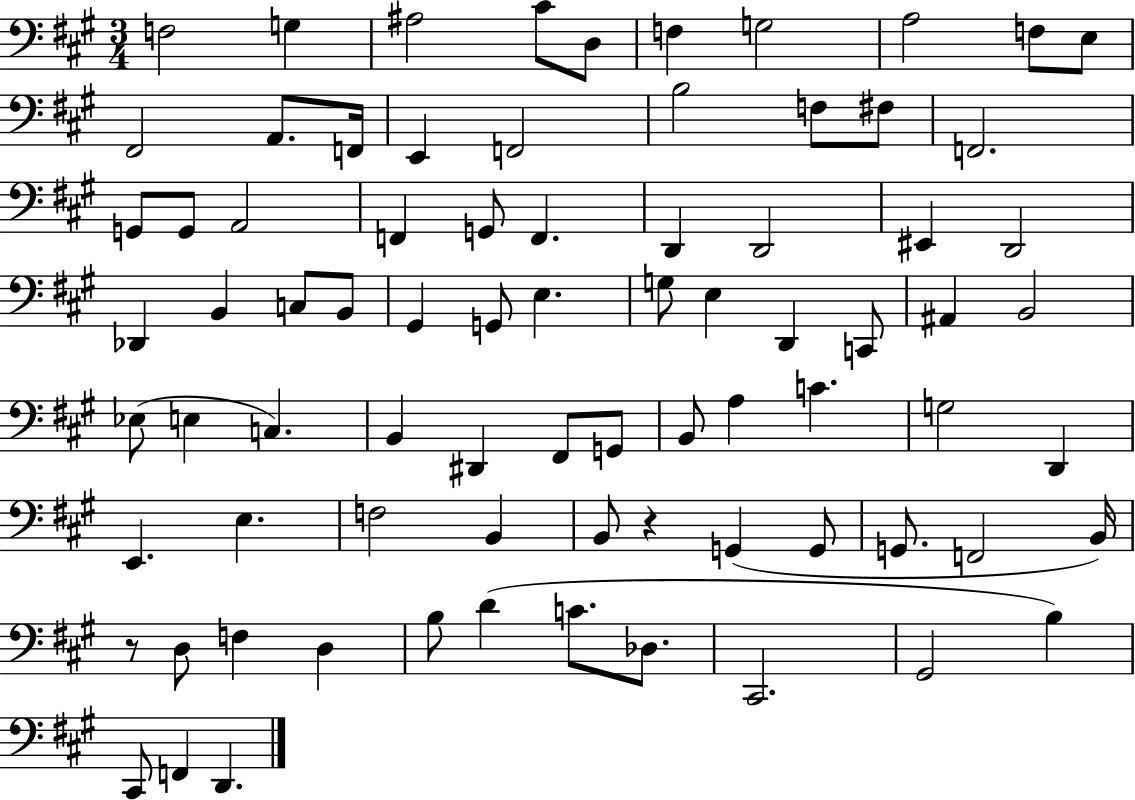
{
  \clef bass
  \numericTimeSignature
  \time 3/4
  \key a \major
  f2 g4 | ais2 cis'8 d8 | f4 g2 | a2 f8 e8 | \break fis,2 a,8. f,16 | e,4 f,2 | b2 f8 fis8 | f,2. | \break g,8 g,8 a,2 | f,4 g,8 f,4. | d,4 d,2 | eis,4 d,2 | \break des,4 b,4 c8 b,8 | gis,4 g,8 e4. | g8 e4 d,4 c,8 | ais,4 b,2 | \break ees8( e4 c4.) | b,4 dis,4 fis,8 g,8 | b,8 a4 c'4. | g2 d,4 | \break e,4. e4. | f2 b,4 | b,8 r4 g,4( g,8 | g,8. f,2 b,16) | \break r8 d8 f4 d4 | b8 d'4( c'8. des8. | cis,2. | gis,2 b4) | \break cis,8 f,4 d,4. | \bar "|."
}